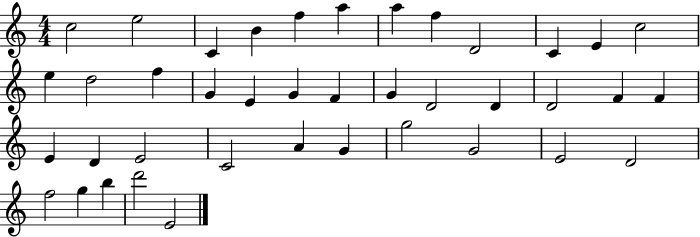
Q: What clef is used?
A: treble